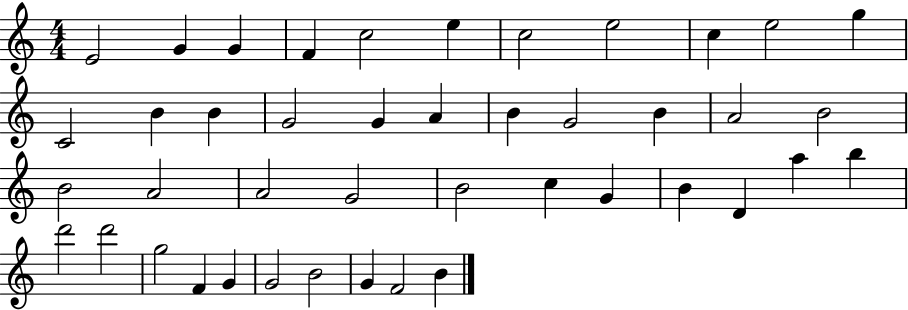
{
  \clef treble
  \numericTimeSignature
  \time 4/4
  \key c \major
  e'2 g'4 g'4 | f'4 c''2 e''4 | c''2 e''2 | c''4 e''2 g''4 | \break c'2 b'4 b'4 | g'2 g'4 a'4 | b'4 g'2 b'4 | a'2 b'2 | \break b'2 a'2 | a'2 g'2 | b'2 c''4 g'4 | b'4 d'4 a''4 b''4 | \break d'''2 d'''2 | g''2 f'4 g'4 | g'2 b'2 | g'4 f'2 b'4 | \break \bar "|."
}